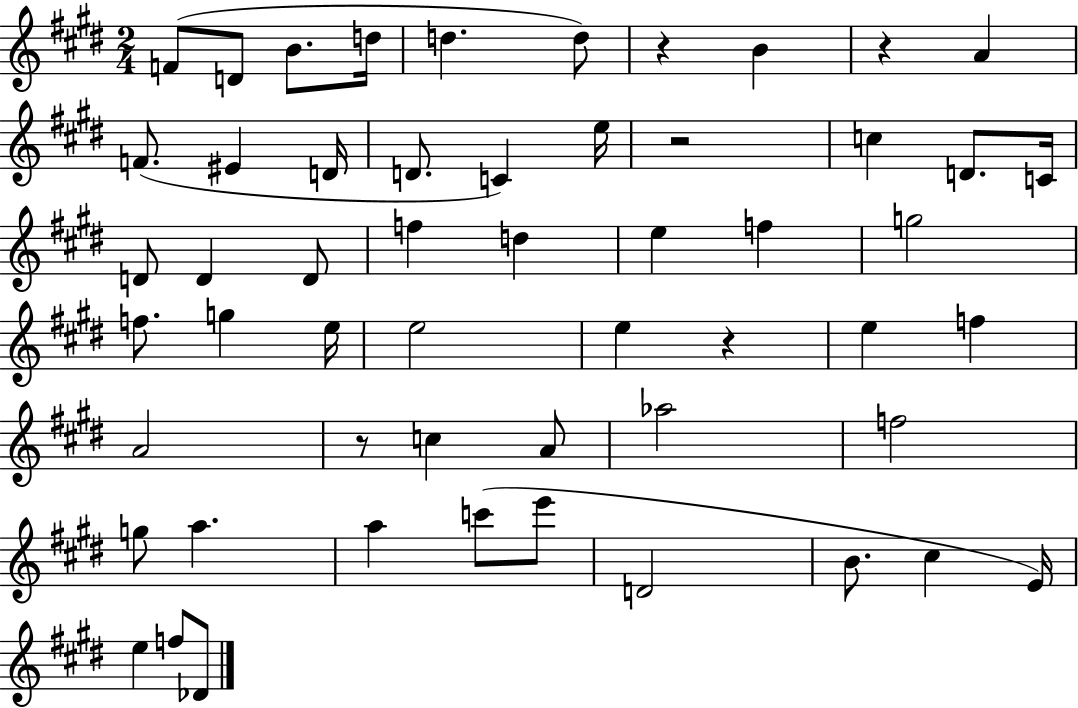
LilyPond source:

{
  \clef treble
  \numericTimeSignature
  \time 2/4
  \key e \major
  f'8( d'8 b'8. d''16 | d''4. d''8) | r4 b'4 | r4 a'4 | \break f'8.( eis'4 d'16 | d'8. c'4) e''16 | r2 | c''4 d'8. c'16 | \break d'8 d'4 d'8 | f''4 d''4 | e''4 f''4 | g''2 | \break f''8. g''4 e''16 | e''2 | e''4 r4 | e''4 f''4 | \break a'2 | r8 c''4 a'8 | aes''2 | f''2 | \break g''8 a''4. | a''4 c'''8( e'''8 | d'2 | b'8. cis''4 e'16) | \break e''4 f''8 des'8 | \bar "|."
}